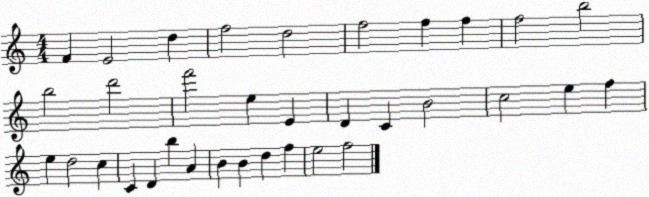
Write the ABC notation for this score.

X:1
T:
M:4/4
L:1/8
K:C
F2 E4 d2 | f4 d4 | f4 f2 f2 | f4 b4 |
b4 d'4 | f'4 e2 E2 | D2 C2 B4 | c4 e2 f2 |
e2 d4 c2 | C2 D2 b2 A2 | B2 B2 d2 f2 | e4 f4 |]